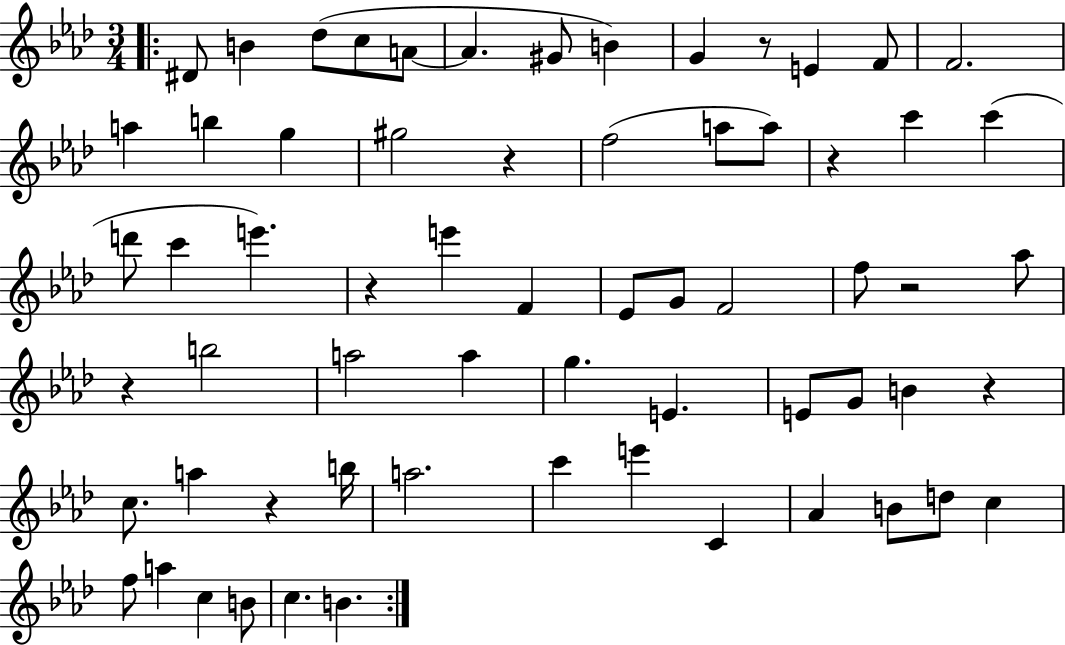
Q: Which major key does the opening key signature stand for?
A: Ab major